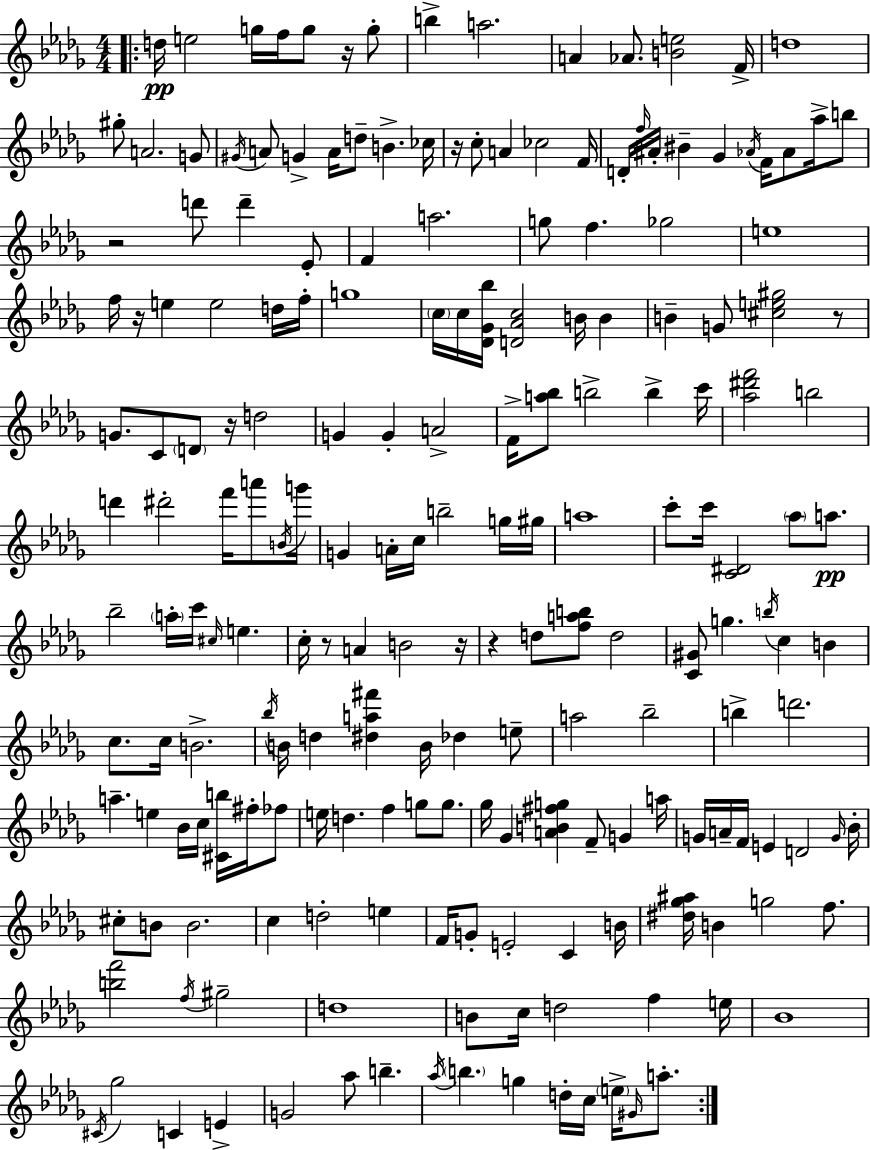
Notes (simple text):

D5/s E5/h G5/s F5/s G5/e R/s G5/e B5/q A5/h. A4/q Ab4/e. [B4,E5]/h F4/s D5/w G#5/e A4/h. G4/e {G#4/s} A4/e G4/q A4/s D5/e B4/q. Cb5/s R/s C5/e A4/q Cb5/h F4/s D4/s {F5/s} A#4/s B#4/q Gb4/q {Ab4/s} F4/s Ab4/e Ab5/s B5/e R/h D6/e D6/q Eb4/e F4/q A5/h. G5/e F5/q. Gb5/h E5/w F5/s R/s E5/q E5/h D5/s F5/s G5/w C5/s C5/s [Db4,Gb4,Bb5]/s [D4,Ab4,C5]/h B4/s B4/q B4/q G4/e [C#5,E5,G#5]/h R/e G4/e. C4/e D4/e R/s D5/h G4/q G4/q A4/h F4/s [A5,Bb5]/e B5/h B5/q C6/s [Ab5,D#6,F6]/h B5/h D6/q D#6/h F6/s A6/e {B4/s} G6/s G4/q A4/s C5/s B5/h G5/s G#5/s A5/w C6/e C6/s [C4,D#4]/h Ab5/e A5/e. Bb5/h A5/s C6/s {C#5/s} E5/q. C5/s R/e A4/q B4/h R/s R/q D5/e [F5,A5,B5]/e D5/h [C4,G#4]/e G5/q. {B5/s} C5/q B4/q C5/e. C5/s B4/h. {Bb5/s} B4/s D5/q [D#5,A5,F#6]/q B4/s Db5/q E5/e A5/h Bb5/h B5/q D6/h. A5/q. E5/q Bb4/s C5/s [C#4,B5]/s F#5/s Fb5/e E5/s D5/q. F5/q G5/e G5/e. Gb5/s Gb4/q [A4,B4,F#5,G5]/q F4/e G4/q A5/s G4/s A4/s F4/s E4/q D4/h {G4/s} Bb4/s C#5/e B4/e B4/h. C5/q D5/h E5/q F4/s G4/e E4/h C4/q B4/s [D#5,Gb5,A#5]/s B4/q G5/h F5/e. [B5,F6]/h {F5/s} G#5/h D5/w B4/e C5/s D5/h F5/q E5/s Bb4/w {C#4/s} Gb5/h C4/q E4/q G4/h Ab5/e B5/q. {Ab5/s} B5/q. G5/q D5/s C5/s E5/s {G#4/s} A5/e.